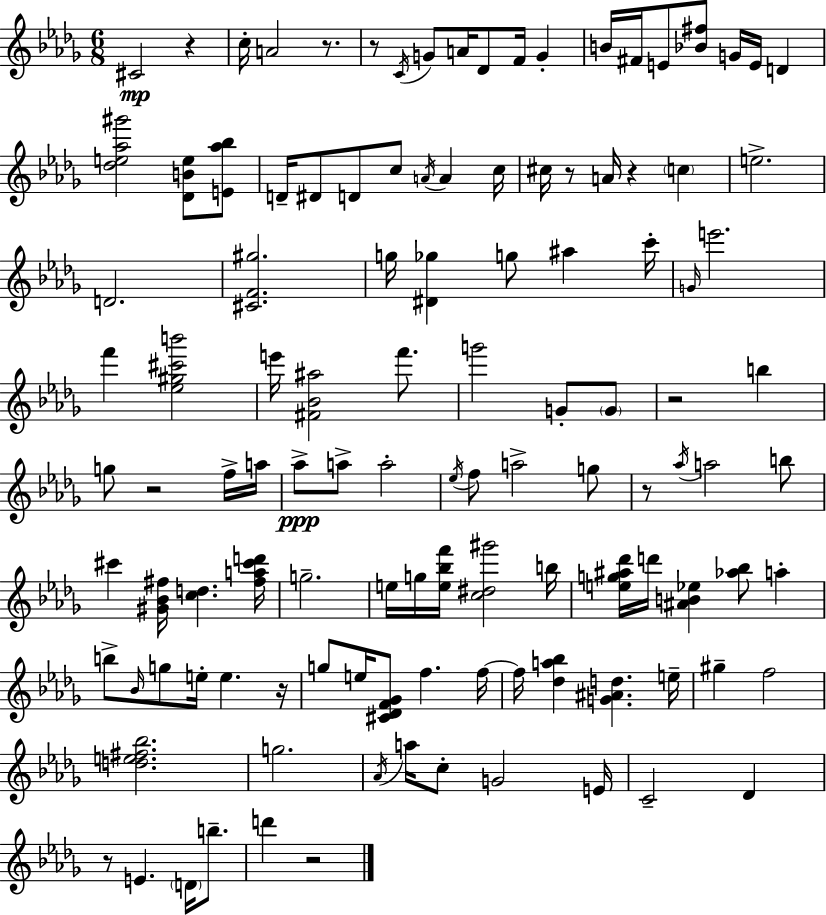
{
  \clef treble
  \numericTimeSignature
  \time 6/8
  \key bes \minor
  cis'2\mp r4 | c''16-. a'2 r8. | r8 \acciaccatura { c'16 } g'8 a'16 des'8 f'16 g'4-. | b'16 fis'16 e'8 <bes' fis''>8 g'16 e'16 d'4 | \break <des'' e'' aes'' gis'''>2 <des' b' e''>8 <e' aes'' bes''>8 | d'16-- dis'8 d'8 c''8 \acciaccatura { a'16 } a'4 c''16 | cis''16 r8 a'16 r4 \parenthesize c''4 | e''2.-> | \break d'2. | <cis' f' gis''>2. | g''16 <dis' ges''>4 g''8 ais''4 c'''16-. | \grace { g'16 } e'''2. | \break f'''4 <ees'' gis'' cis''' b'''>2 | e'''16 <fis' bes' ais''>2 f'''8. | g'''2 g'8-. \parenthesize g'8 | r2 b''4 | \break g''8 r2 f''16-> a''16 | aes''8->\ppp a''8-> a''2-. | \acciaccatura { ees''16 } f''8 a''2-> g''8 | r8 \acciaccatura { aes''16 } a''2 b''8 | \break cis'''4 <gis' bes' fis''>16 <c'' d''>4. <fis'' a'' cis''' d'''>16 | g''2.-- | e''16 g''16 <e'' bes'' f'''>16 <c'' dis'' gis'''>2 b''16 | <e'' g'' ais'' des'''>16 d'''16 <ais' b' ees''>4 <aes'' bes''>8 a''4-. | \break b''8-> \grace { bes'16 } g''8 e''16-. e''4. r16 | g''8 e''16 <cis' des' f' ges'>8 f''4. f''16~ | f''16 <des'' a'' bes''>4 <g' ais' d''>4. e''16-- | gis''4-- f''2 | \break <d'' e'' fis'' bes''>2. | g''2. | \acciaccatura { aes'16 } a''16 c''8-. g'2 e'16 | c'2-- des'4 | \break r8 e'4. \parenthesize d'16 b''8.-- | d'''4 r2 | \bar "|."
}